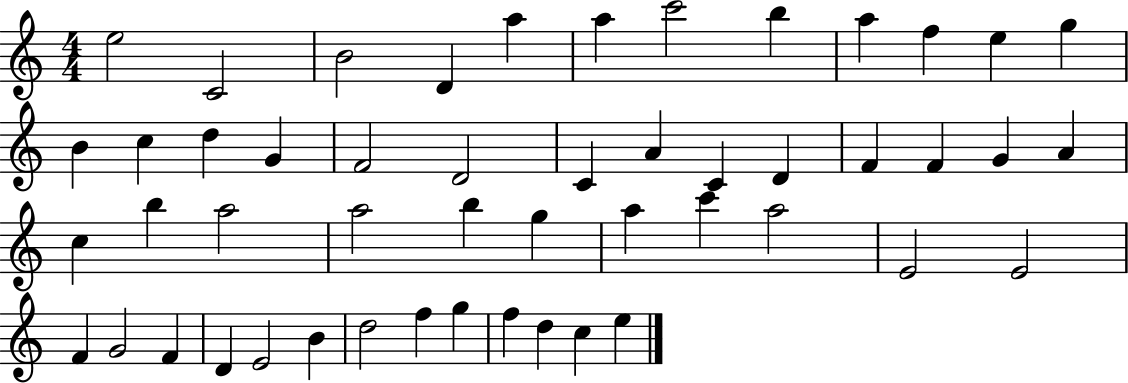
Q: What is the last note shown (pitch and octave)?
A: E5